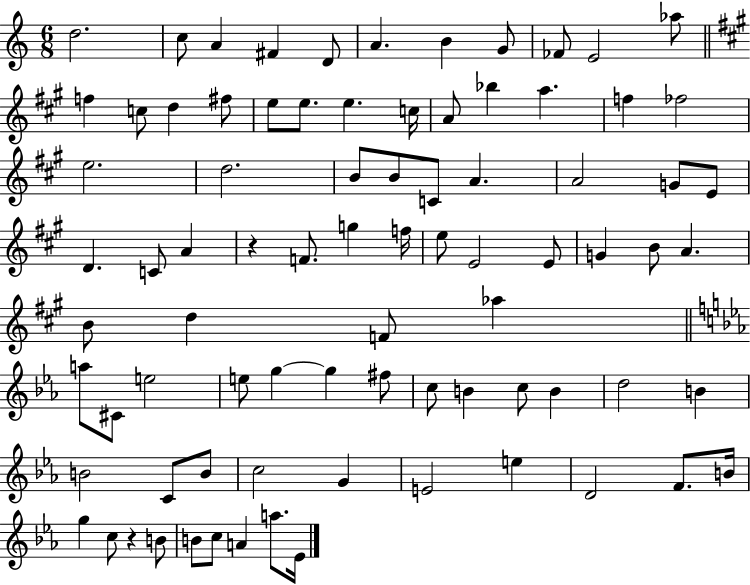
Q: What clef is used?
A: treble